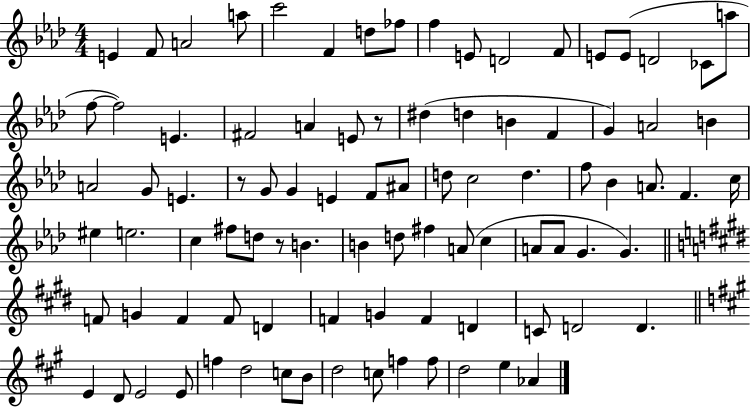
{
  \clef treble
  \numericTimeSignature
  \time 4/4
  \key aes \major
  e'4 f'8 a'2 a''8 | c'''2 f'4 d''8 fes''8 | f''4 e'8 d'2 f'8 | e'8 e'8( d'2 ces'8 a''8 | \break f''8~ f''2) e'4. | fis'2 a'4 e'8 r8 | dis''4( d''4 b'4 f'4 | g'4) a'2 b'4 | \break a'2 g'8 e'4. | r8 g'8 g'4 e'4 f'8 ais'8 | d''8 c''2 d''4. | f''8 bes'4 a'8. f'4. c''16 | \break eis''4 e''2. | c''4 fis''8 d''8 r8 b'4. | b'4 d''8 fis''4 a'8( c''4 | a'8 a'8 g'4. g'4.) | \break \bar "||" \break \key e \major f'8 g'4 f'4 f'8 d'4 | f'4 g'4 f'4 d'4 | c'8 d'2 d'4. | \bar "||" \break \key a \major e'4 d'8 e'2 e'8 | f''4 d''2 c''8 b'8 | d''2 c''8 f''4 f''8 | d''2 e''4 aes'4 | \break \bar "|."
}